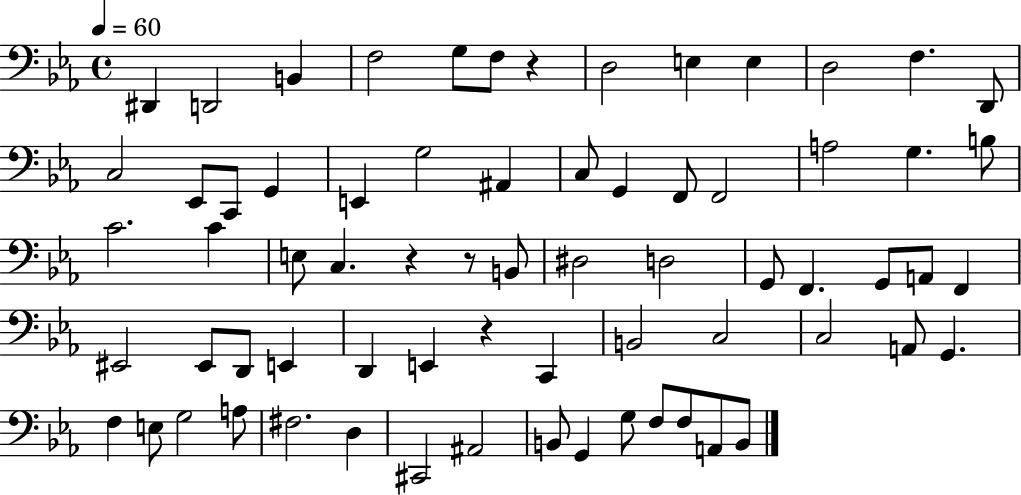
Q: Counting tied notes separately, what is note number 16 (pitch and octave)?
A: G2